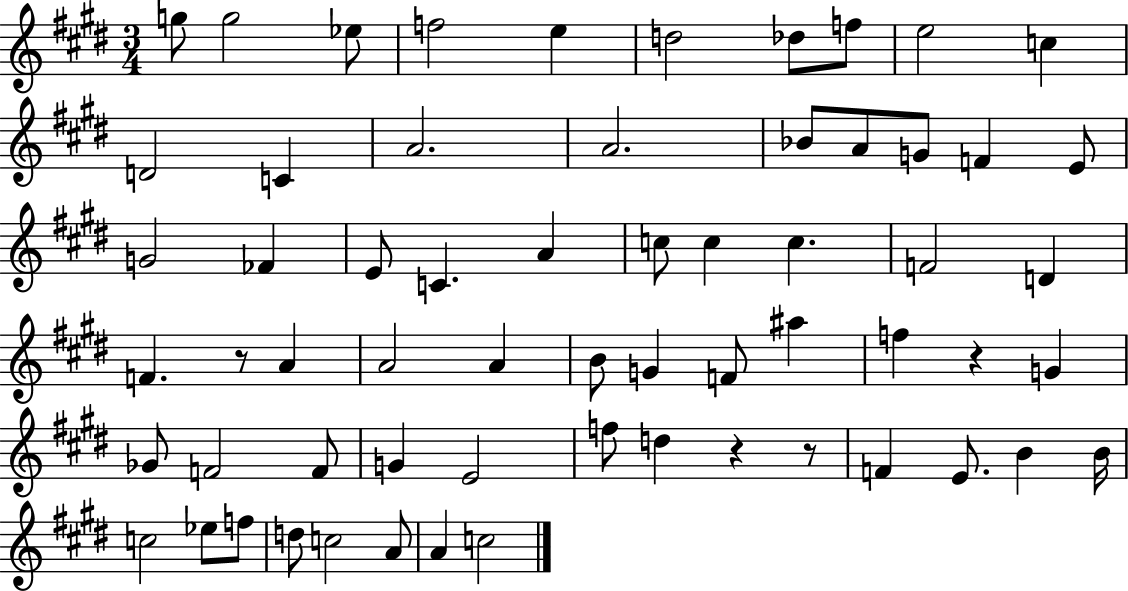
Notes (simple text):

G5/e G5/h Eb5/e F5/h E5/q D5/h Db5/e F5/e E5/h C5/q D4/h C4/q A4/h. A4/h. Bb4/e A4/e G4/e F4/q E4/e G4/h Fb4/q E4/e C4/q. A4/q C5/e C5/q C5/q. F4/h D4/q F4/q. R/e A4/q A4/h A4/q B4/e G4/q F4/e A#5/q F5/q R/q G4/q Gb4/e F4/h F4/e G4/q E4/h F5/e D5/q R/q R/e F4/q E4/e. B4/q B4/s C5/h Eb5/e F5/e D5/e C5/h A4/e A4/q C5/h